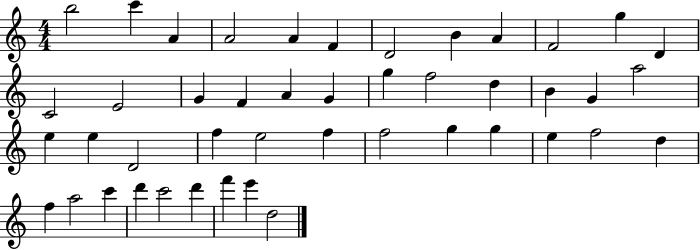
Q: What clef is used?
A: treble